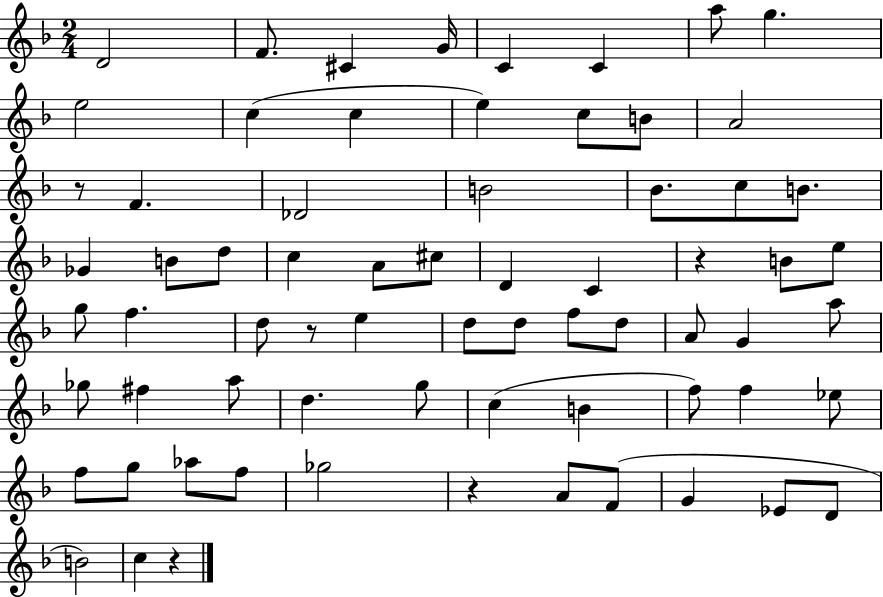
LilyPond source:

{
  \clef treble
  \numericTimeSignature
  \time 2/4
  \key f \major
  d'2 | f'8. cis'4 g'16 | c'4 c'4 | a''8 g''4. | \break e''2 | c''4( c''4 | e''4) c''8 b'8 | a'2 | \break r8 f'4. | des'2 | b'2 | bes'8. c''8 b'8. | \break ges'4 b'8 d''8 | c''4 a'8 cis''8 | d'4 c'4 | r4 b'8 e''8 | \break g''8 f''4. | d''8 r8 e''4 | d''8 d''8 f''8 d''8 | a'8 g'4 a''8 | \break ges''8 fis''4 a''8 | d''4. g''8 | c''4( b'4 | f''8) f''4 ees''8 | \break f''8 g''8 aes''8 f''8 | ges''2 | r4 a'8 f'8( | g'4 ees'8 d'8 | \break b'2) | c''4 r4 | \bar "|."
}